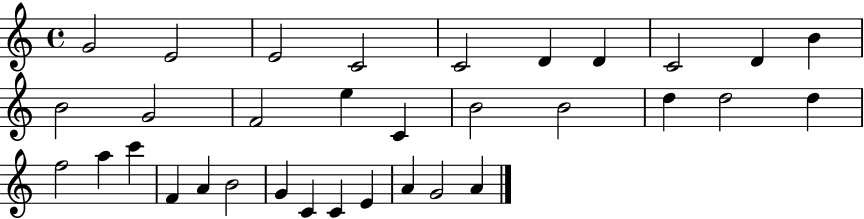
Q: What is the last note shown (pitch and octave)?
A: A4